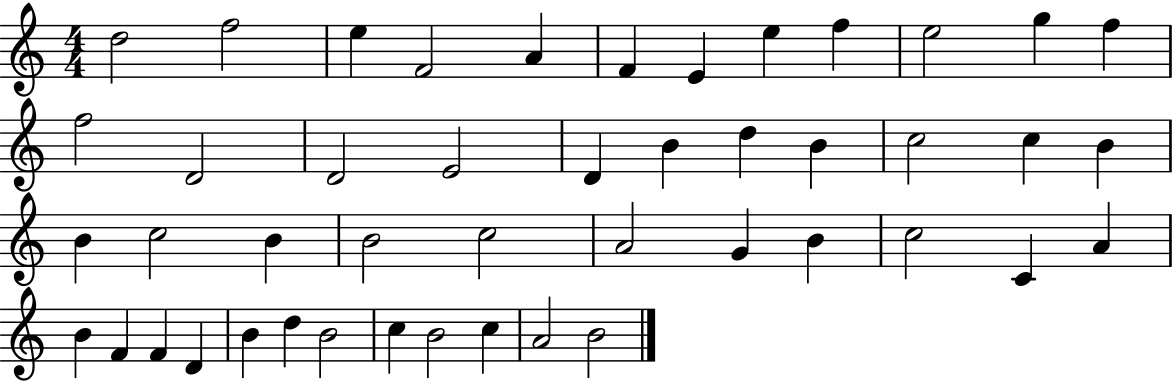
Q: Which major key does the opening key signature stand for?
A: C major